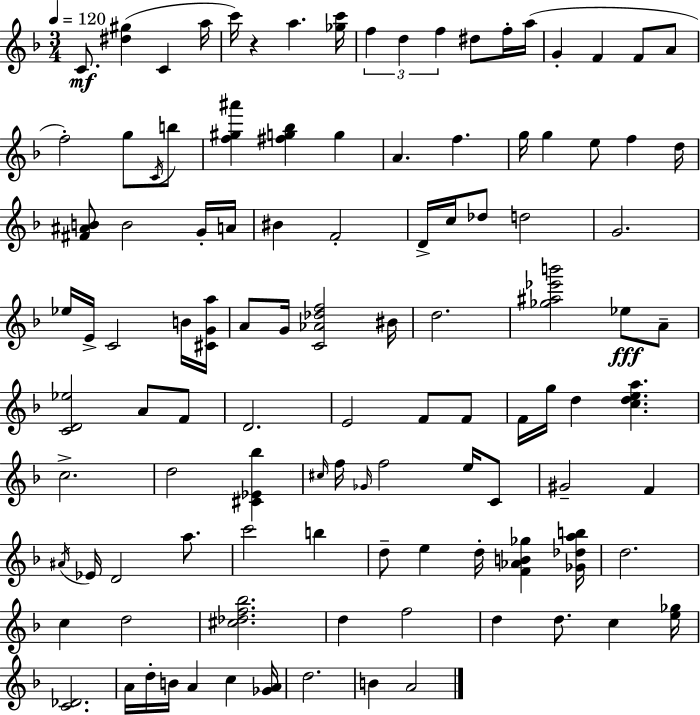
X:1
T:
M:3/4
L:1/8
Q:1/4=120
K:F
!mf!C3/2 ([^d^g]2 C2 a/2 | c'/2) z2 a3 [_gc']/2 | (3f2 d2 f2 ^d .f/2 (a/2 | .G2 F2 F A |
.f4) g {/C/2} =b | [f^g^a']2 [^f=gb]2 =g2 | A3 f3 | g/2 g2 e f2 d/2 |
[^F^A=B] =B4 .G/2 =A/2 | ^B2 .F4 | !accent!D/2 c/2 _d =d4 | G6 |
_e/2 !accent!=E/2 C4 =B/2 [^CGa]/2 | A G/2 [C_A_df]4 ^B/2 | d6 | [_g^a_e'=b']4 !fff!_e !tenuto!=A |
[CD_e]4 A F | D6 | E4 F F | F/2 g/2 d2 [cdea]3 |
!accent!c6 | d4 [^C_Eb]2 | {^c/2} f/2 {_G/2} f4 e/2 =C | !tenuto!^G4 F2 |
{/^A/2} _E/2 D4 =a3/2 | c'4 =b2 | !tenuto!d e2 .d/2 [F_A=B_g]2 [_G_d=a=b]/2 | d6 |
c2 d4 | [^c_dfb]6 | d2 f4 | d2 d3/2 c2 [e_g]/2 |
[C_D]6 | A/2 .d/2 =B/2 A2 c2 [_GA]/2 | d6 | =B2 A4 |]